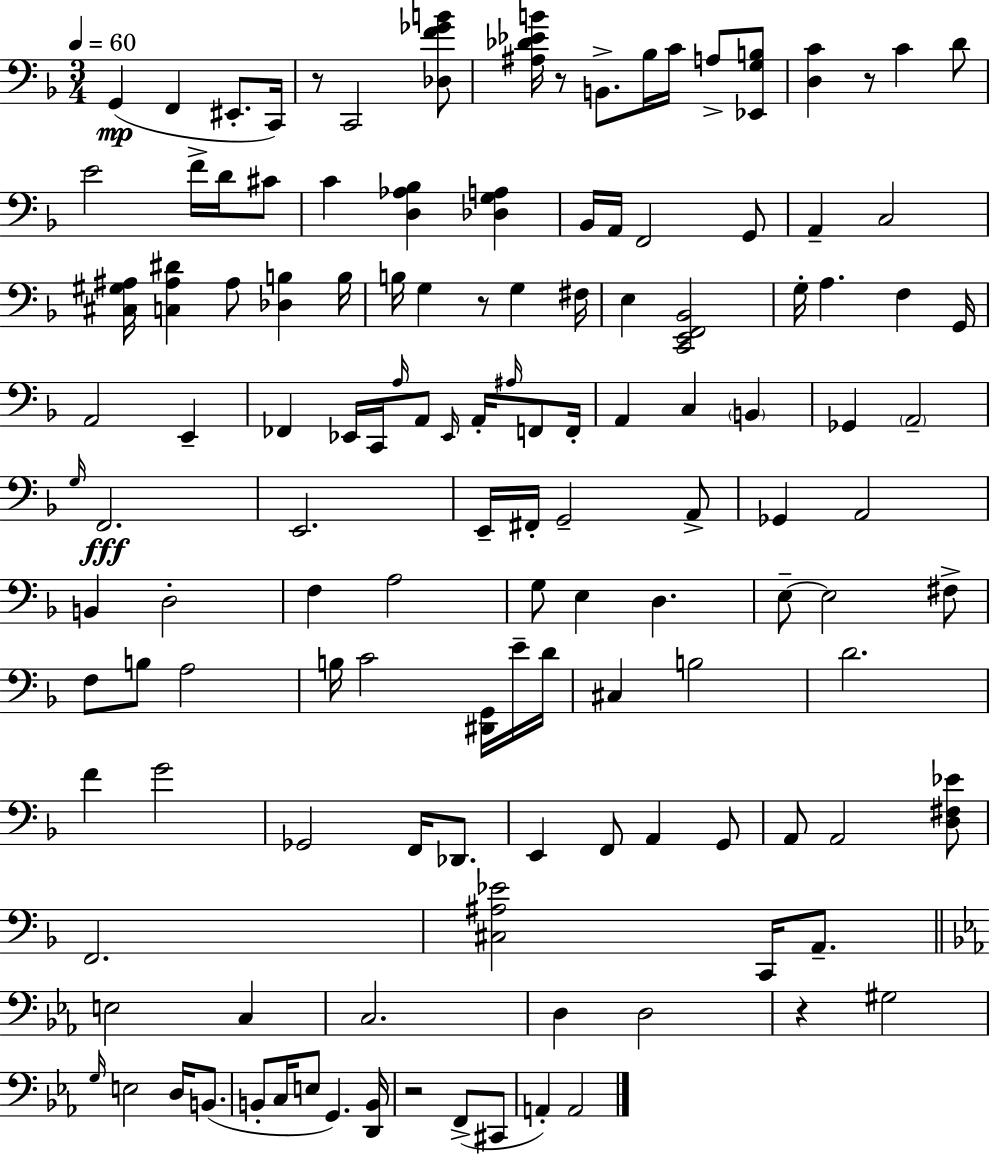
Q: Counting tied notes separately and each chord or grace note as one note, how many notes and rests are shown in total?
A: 131